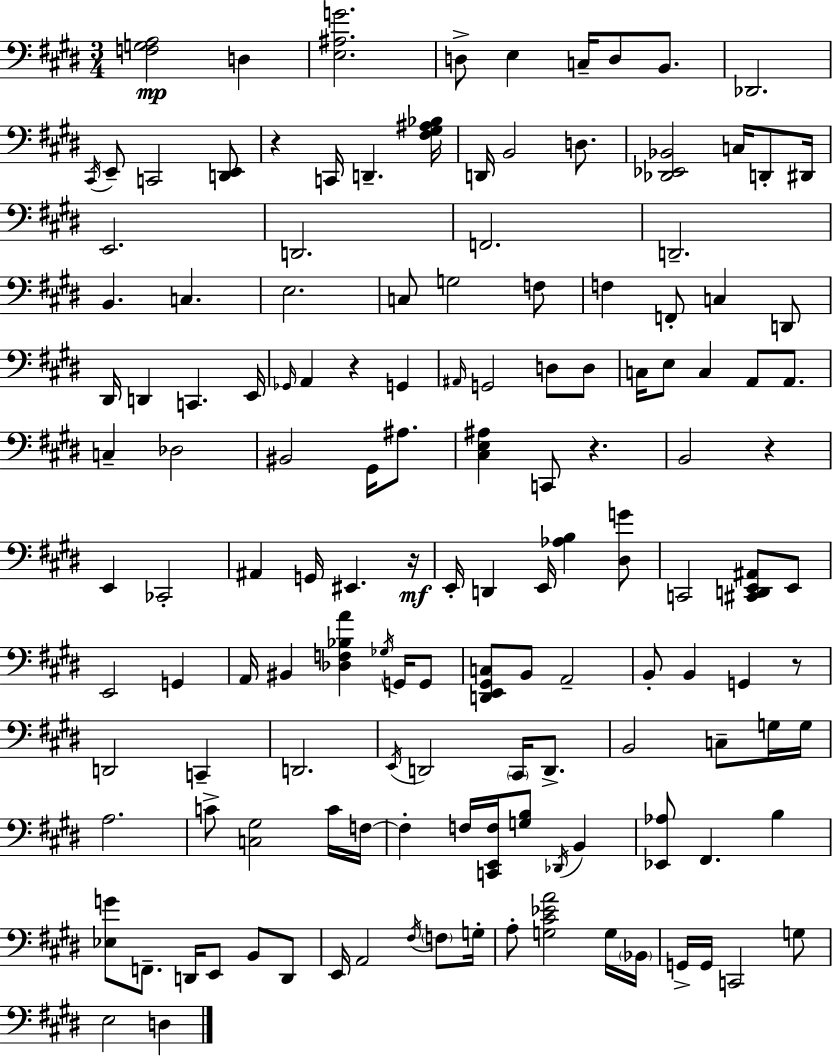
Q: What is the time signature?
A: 3/4